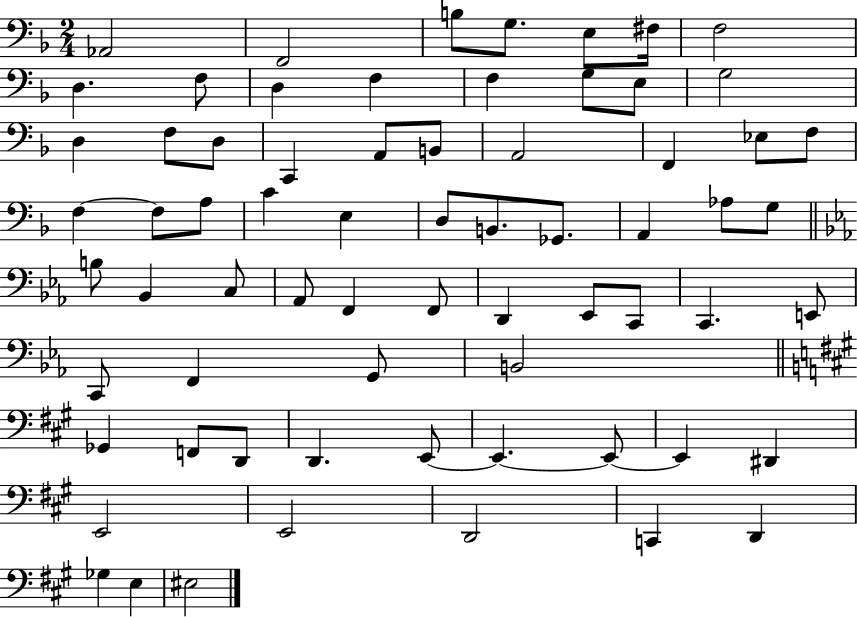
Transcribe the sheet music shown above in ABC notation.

X:1
T:
M:2/4
L:1/8
K:F clef=bass
_A,,4 | F,,4 | =B, G,3/2 E, ^F,/2 | F,4 |
D,3 F, | D,2 F,2 | F,2 G, E, | G,4 |
D,2 F, D, | C,,2 A,, =B,, | A,,4 | F,,2 _E, F, |
F,2- F, A, | C2 E,2 | D, =B,,3/2 _G,,3/2 | A,,2 _A, G, ||
K:Eb clef=bass
=B, _B,,2 C, | A,, F,,2 F,, | D,,2 E,, C,, | C,,3 =E,, |
C,, F,,2 G,, | =B,,4 ||
K:A clef=bass
_G,,2 =F,, D,, | D,,3 E,,- | E,,3- E,,- | E,,2 ^D,,2 |
E,,4 | E,,4 | D,,4 | =C,,2 D,,2 |
_G,2 E,2 | ^E,4 |]